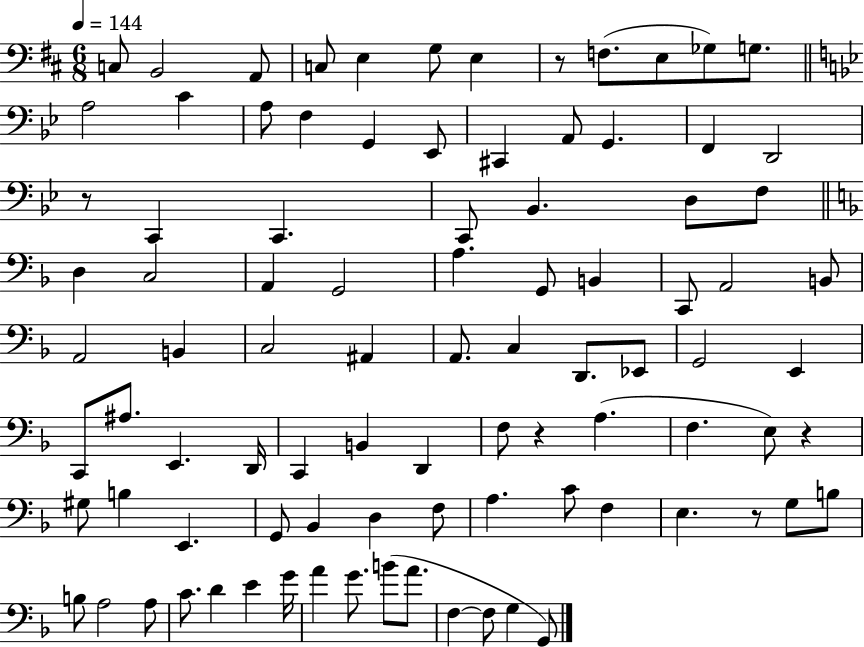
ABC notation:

X:1
T:
M:6/8
L:1/8
Q:1/4=144
K:D clef=bass
=C, B,,4 A,, | =C, E,2 G, E,2 | z (=F,3/2 E, _G,) =G,3/2 ||
K:Gm clef=bass
A,4 C2 | A, F,2 G,,2 E,, | ^C,,2 A,, G,,3 | F,,2 D,,4 |
z C,,2 C,,3 | C,, B,,3 D, F, ||
K:F clef=bass
D,2 C,4 | A,,2 G,,4 | A,3 G,, =B,,2 | C,, A,,4 =B,, |
A,,4 =B,,2 | C,4 ^A,,2 | A,,3/2 C,2 D,,3/2 _E,, | G,,4 E,,2 |
C,, ^A,3/2 E,,3 D,,/2 | C,,2 =B,,2 D,,2 | F, z2 (A,3 | F,3 E,) z2 |
^G, =B,2 E,,3 | G,, B,,2 D,2 F, | A,3 C F,2 | E,3 z G, =B, |
=B, A,4 A, | C3/2 D2 E2 G/2 | A2 G3/2 (=B A3/2 | F,2- F, G,2 G,,) |]